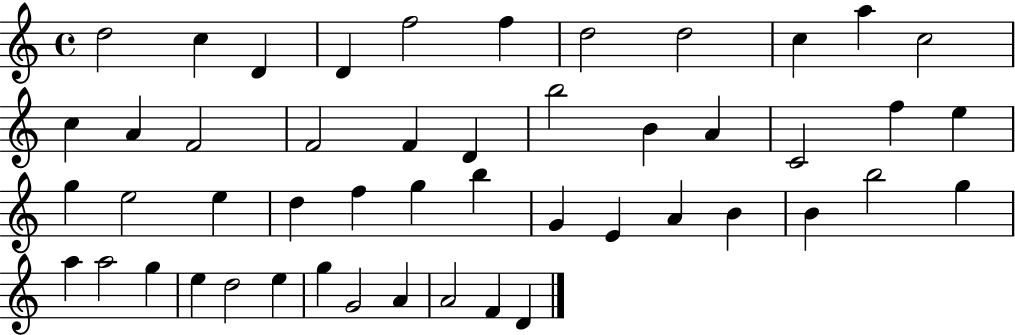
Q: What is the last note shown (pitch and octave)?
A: D4